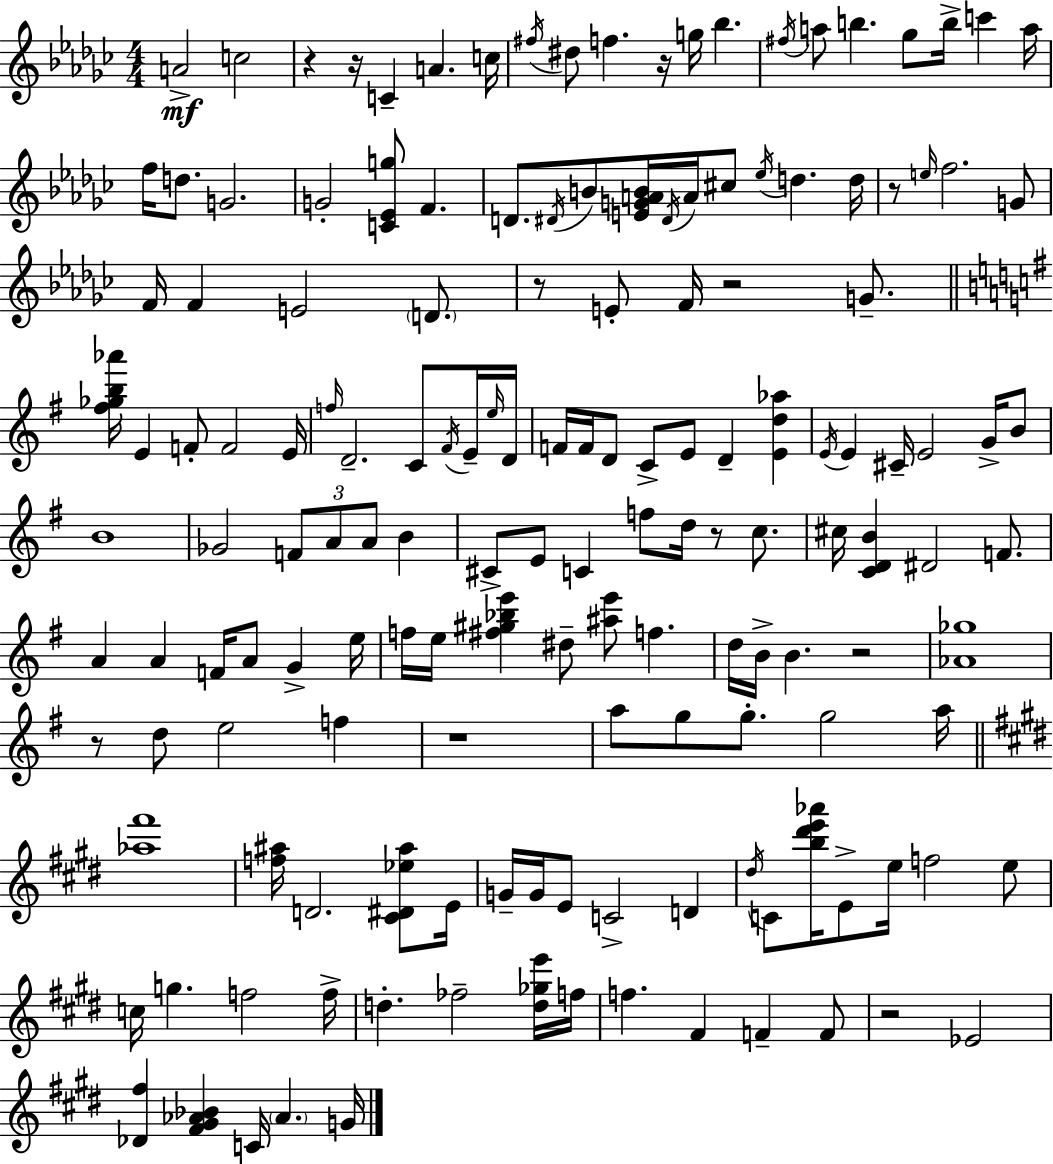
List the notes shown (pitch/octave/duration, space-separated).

A4/h C5/h R/q R/s C4/q A4/q. C5/s {F#5/s} D#5/e F5/q. R/s G5/s Bb5/q. {F#5/s} A5/e B5/q. Gb5/e B5/s C6/q A5/s F5/s D5/e. G4/h. G4/h [C4,Eb4,G5]/e F4/q. D4/e. {D#4/s} B4/e [E4,G4,A4,B4]/s {D#4/s} A4/s C#5/e {Eb5/s} D5/q. D5/s R/e {E5/s} F5/h. G4/e F4/s F4/q E4/h D4/e. R/e E4/e F4/s R/h G4/e. [F#5,Gb5,B5,Ab6]/s E4/q F4/e F4/h E4/s {F5/s} D4/h. C4/e {F#4/s} E4/s {E5/s} D4/s F4/s F4/s D4/e C4/e E4/e D4/q [E4,D5,Ab5]/q {E4/s} E4/q C#4/s E4/h G4/s B4/e B4/w Gb4/h 3(F4/e A4/e A4/e) B4/q C#4/e E4/e C4/q F5/e D5/s R/e C5/e. C#5/s [C4,D4,B4]/q D#4/h F4/e. A4/q A4/q F4/s A4/e G4/q E5/s F5/s E5/s [F#5,G#5,Bb5,E6]/q D#5/e [A#5,E6]/e F5/q. D5/s B4/s B4/q. R/h [Ab4,Gb5]/w R/e D5/e E5/h F5/q R/w A5/e G5/e G5/e. G5/h A5/s [Ab5,F#6]/w [F5,A#5]/s D4/h. [C#4,D#4,Eb5,A#5]/e E4/s G4/s G4/s E4/e C4/h D4/q {D#5/s} C4/e [B5,D#6,E6,Ab6]/s E4/e E5/s F5/h E5/e C5/s G5/q. F5/h F5/s D5/q. Fb5/h [D5,Gb5,E6]/s F5/s F5/q. F#4/q F4/q F4/e R/h Eb4/h [Db4,F#5]/q [F#4,G#4,Ab4,Bb4]/q C4/s Ab4/q. G4/s